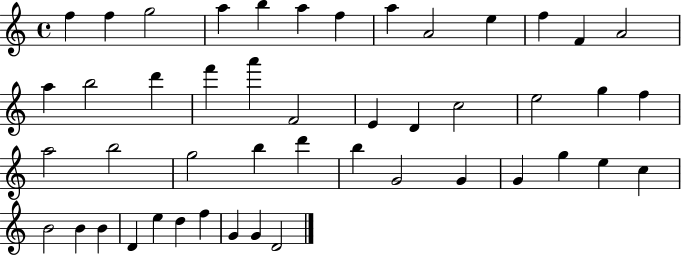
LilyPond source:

{
  \clef treble
  \time 4/4
  \defaultTimeSignature
  \key c \major
  f''4 f''4 g''2 | a''4 b''4 a''4 f''4 | a''4 a'2 e''4 | f''4 f'4 a'2 | \break a''4 b''2 d'''4 | f'''4 a'''4 f'2 | e'4 d'4 c''2 | e''2 g''4 f''4 | \break a''2 b''2 | g''2 b''4 d'''4 | b''4 g'2 g'4 | g'4 g''4 e''4 c''4 | \break b'2 b'4 b'4 | d'4 e''4 d''4 f''4 | g'4 g'4 d'2 | \bar "|."
}